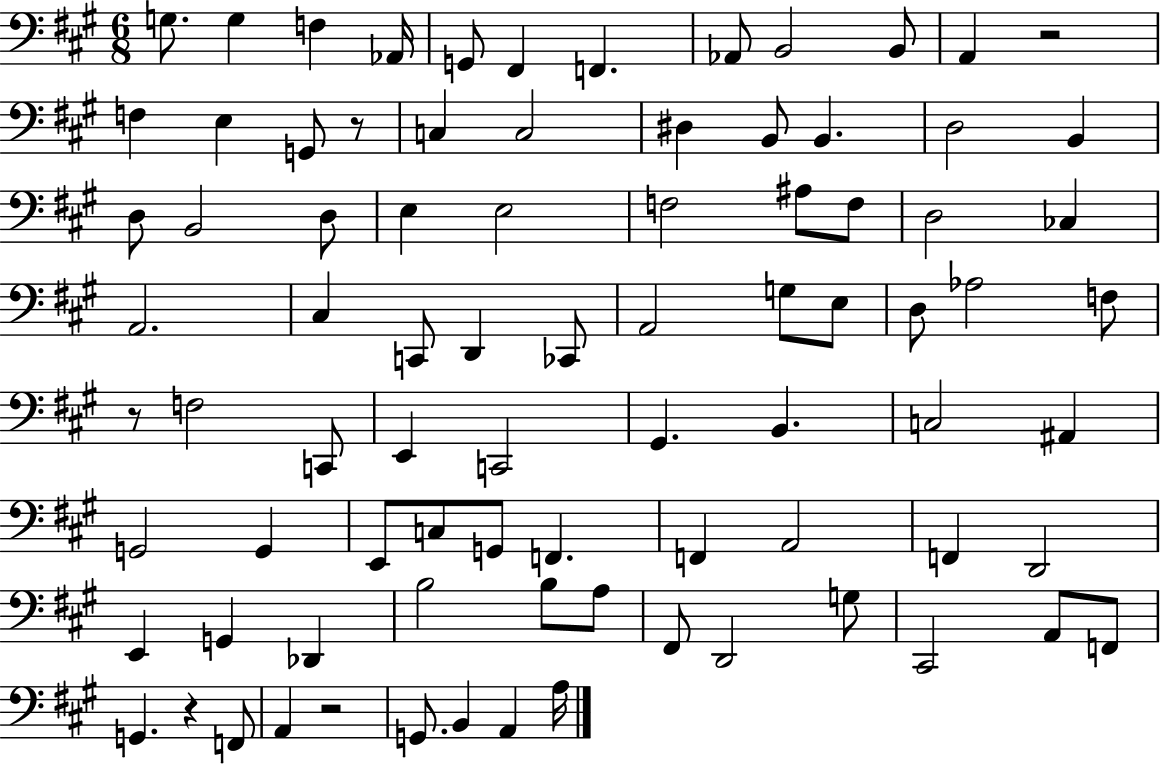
G3/e. G3/q F3/q Ab2/s G2/e F#2/q F2/q. Ab2/e B2/h B2/e A2/q R/h F3/q E3/q G2/e R/e C3/q C3/h D#3/q B2/e B2/q. D3/h B2/q D3/e B2/h D3/e E3/q E3/h F3/h A#3/e F3/e D3/h Cb3/q A2/h. C#3/q C2/e D2/q Cb2/e A2/h G3/e E3/e D3/e Ab3/h F3/e R/e F3/h C2/e E2/q C2/h G#2/q. B2/q. C3/h A#2/q G2/h G2/q E2/e C3/e G2/e F2/q. F2/q A2/h F2/q D2/h E2/q G2/q Db2/q B3/h B3/e A3/e F#2/e D2/h G3/e C#2/h A2/e F2/e G2/q. R/q F2/e A2/q R/h G2/e. B2/q A2/q A3/s